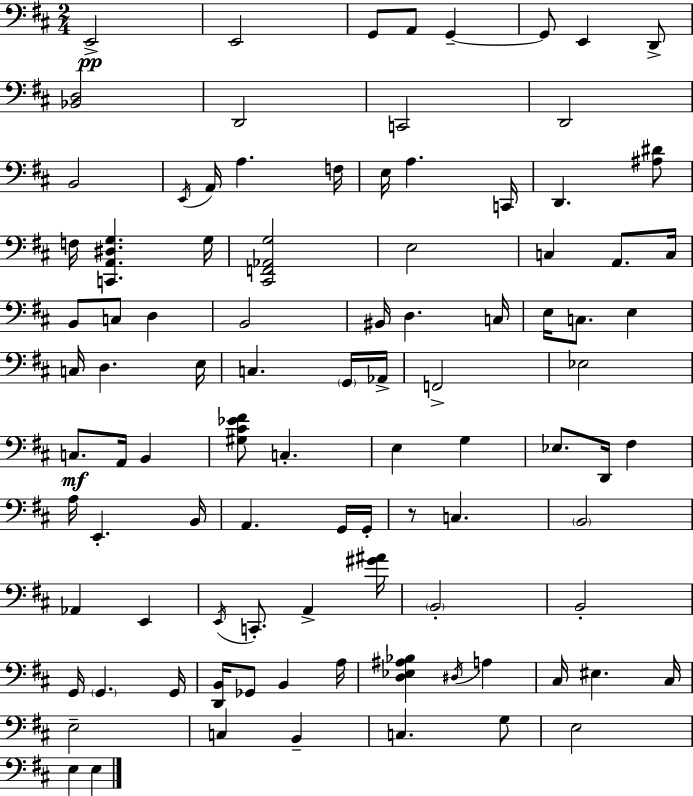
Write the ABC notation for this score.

X:1
T:
M:2/4
L:1/8
K:D clef=bass
!pp!!accent!E,,4 | E,,4 | G,, A,, !tenuto!G,,2- | G,, E,,2 !accent!D,, |
[_B,,D,]4 | D,,4 | =C,,4 | D,,4 |
B,,4 | {/E,,/2} A,,/2 A,3 =F,/2 | E,/2 A,3 =C,,/2 | D,,3 [^A,^D] |
=F,/2 [=C,,A,,^D,G,]3 G,/2 | [C,,=F,,_A,,G,]4 | E,4 | =C,2 A,,3/2 =C,/2 |
B,, =C, D,2 | B,,4 | ^B,,/2 D,3 =C,/2 | E,/2 =C,3/2 E,2 |
=C,/2 D,3 E,/2 | =C,3 G,,/2 !accent!_A,,/2 | !accent!=F,,4 | _E,4 |
!mf!=C,3/2 A,,/2 B,,2 | [^G,C_EF] .=C,3 | E,2 G,2 | _E,3/2 D,,/2 F,2 |
A,/2 .E,,3 B,,/2 | A,,3 G,,/2 .G,,/2 | z =C,3 | B,,4 |
_A,,2 E,,2 | {/E,,/2} .=C,,3/2 !accent!A,,2 [^G^A]/2 | .B,,4 | .B,,4 |
G,,/2 G,,3 G,,/2 | [D,,B,,]/2 _G,, B,,2 A,/2 | [D,_E,^A,_B,]2 {/^D,/2} =A,2 | C,/2 ^E,3 C,/2 |
!tenuto!E,4 | =C,2 !tenuto!B,,2 | =C,3 G, | E,4 |
E,2 E,2 |]